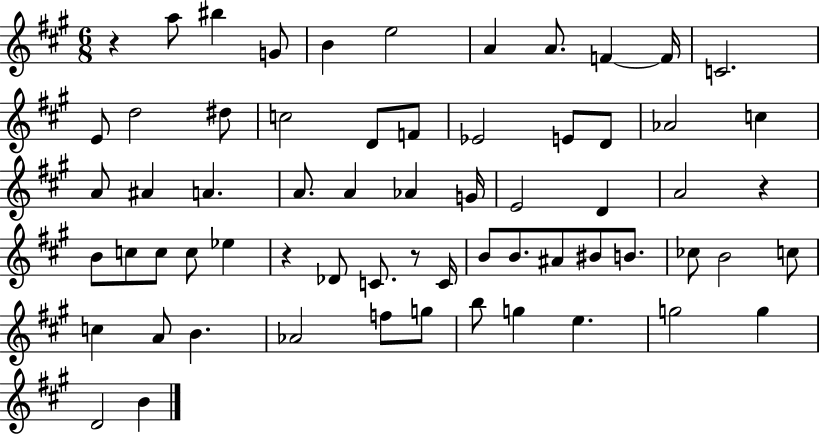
R/q A5/e B#5/q G4/e B4/q E5/h A4/q A4/e. F4/q F4/s C4/h. E4/e D5/h D#5/e C5/h D4/e F4/e Eb4/h E4/e D4/e Ab4/h C5/q A4/e A#4/q A4/q. A4/e. A4/q Ab4/q G4/s E4/h D4/q A4/h R/q B4/e C5/e C5/e C5/e Eb5/q R/q Db4/e C4/e. R/e C4/s B4/e B4/e. A#4/e B#4/e B4/e. Cb5/e B4/h C5/e C5/q A4/e B4/q. Ab4/h F5/e G5/e B5/e G5/q E5/q. G5/h G5/q D4/h B4/q